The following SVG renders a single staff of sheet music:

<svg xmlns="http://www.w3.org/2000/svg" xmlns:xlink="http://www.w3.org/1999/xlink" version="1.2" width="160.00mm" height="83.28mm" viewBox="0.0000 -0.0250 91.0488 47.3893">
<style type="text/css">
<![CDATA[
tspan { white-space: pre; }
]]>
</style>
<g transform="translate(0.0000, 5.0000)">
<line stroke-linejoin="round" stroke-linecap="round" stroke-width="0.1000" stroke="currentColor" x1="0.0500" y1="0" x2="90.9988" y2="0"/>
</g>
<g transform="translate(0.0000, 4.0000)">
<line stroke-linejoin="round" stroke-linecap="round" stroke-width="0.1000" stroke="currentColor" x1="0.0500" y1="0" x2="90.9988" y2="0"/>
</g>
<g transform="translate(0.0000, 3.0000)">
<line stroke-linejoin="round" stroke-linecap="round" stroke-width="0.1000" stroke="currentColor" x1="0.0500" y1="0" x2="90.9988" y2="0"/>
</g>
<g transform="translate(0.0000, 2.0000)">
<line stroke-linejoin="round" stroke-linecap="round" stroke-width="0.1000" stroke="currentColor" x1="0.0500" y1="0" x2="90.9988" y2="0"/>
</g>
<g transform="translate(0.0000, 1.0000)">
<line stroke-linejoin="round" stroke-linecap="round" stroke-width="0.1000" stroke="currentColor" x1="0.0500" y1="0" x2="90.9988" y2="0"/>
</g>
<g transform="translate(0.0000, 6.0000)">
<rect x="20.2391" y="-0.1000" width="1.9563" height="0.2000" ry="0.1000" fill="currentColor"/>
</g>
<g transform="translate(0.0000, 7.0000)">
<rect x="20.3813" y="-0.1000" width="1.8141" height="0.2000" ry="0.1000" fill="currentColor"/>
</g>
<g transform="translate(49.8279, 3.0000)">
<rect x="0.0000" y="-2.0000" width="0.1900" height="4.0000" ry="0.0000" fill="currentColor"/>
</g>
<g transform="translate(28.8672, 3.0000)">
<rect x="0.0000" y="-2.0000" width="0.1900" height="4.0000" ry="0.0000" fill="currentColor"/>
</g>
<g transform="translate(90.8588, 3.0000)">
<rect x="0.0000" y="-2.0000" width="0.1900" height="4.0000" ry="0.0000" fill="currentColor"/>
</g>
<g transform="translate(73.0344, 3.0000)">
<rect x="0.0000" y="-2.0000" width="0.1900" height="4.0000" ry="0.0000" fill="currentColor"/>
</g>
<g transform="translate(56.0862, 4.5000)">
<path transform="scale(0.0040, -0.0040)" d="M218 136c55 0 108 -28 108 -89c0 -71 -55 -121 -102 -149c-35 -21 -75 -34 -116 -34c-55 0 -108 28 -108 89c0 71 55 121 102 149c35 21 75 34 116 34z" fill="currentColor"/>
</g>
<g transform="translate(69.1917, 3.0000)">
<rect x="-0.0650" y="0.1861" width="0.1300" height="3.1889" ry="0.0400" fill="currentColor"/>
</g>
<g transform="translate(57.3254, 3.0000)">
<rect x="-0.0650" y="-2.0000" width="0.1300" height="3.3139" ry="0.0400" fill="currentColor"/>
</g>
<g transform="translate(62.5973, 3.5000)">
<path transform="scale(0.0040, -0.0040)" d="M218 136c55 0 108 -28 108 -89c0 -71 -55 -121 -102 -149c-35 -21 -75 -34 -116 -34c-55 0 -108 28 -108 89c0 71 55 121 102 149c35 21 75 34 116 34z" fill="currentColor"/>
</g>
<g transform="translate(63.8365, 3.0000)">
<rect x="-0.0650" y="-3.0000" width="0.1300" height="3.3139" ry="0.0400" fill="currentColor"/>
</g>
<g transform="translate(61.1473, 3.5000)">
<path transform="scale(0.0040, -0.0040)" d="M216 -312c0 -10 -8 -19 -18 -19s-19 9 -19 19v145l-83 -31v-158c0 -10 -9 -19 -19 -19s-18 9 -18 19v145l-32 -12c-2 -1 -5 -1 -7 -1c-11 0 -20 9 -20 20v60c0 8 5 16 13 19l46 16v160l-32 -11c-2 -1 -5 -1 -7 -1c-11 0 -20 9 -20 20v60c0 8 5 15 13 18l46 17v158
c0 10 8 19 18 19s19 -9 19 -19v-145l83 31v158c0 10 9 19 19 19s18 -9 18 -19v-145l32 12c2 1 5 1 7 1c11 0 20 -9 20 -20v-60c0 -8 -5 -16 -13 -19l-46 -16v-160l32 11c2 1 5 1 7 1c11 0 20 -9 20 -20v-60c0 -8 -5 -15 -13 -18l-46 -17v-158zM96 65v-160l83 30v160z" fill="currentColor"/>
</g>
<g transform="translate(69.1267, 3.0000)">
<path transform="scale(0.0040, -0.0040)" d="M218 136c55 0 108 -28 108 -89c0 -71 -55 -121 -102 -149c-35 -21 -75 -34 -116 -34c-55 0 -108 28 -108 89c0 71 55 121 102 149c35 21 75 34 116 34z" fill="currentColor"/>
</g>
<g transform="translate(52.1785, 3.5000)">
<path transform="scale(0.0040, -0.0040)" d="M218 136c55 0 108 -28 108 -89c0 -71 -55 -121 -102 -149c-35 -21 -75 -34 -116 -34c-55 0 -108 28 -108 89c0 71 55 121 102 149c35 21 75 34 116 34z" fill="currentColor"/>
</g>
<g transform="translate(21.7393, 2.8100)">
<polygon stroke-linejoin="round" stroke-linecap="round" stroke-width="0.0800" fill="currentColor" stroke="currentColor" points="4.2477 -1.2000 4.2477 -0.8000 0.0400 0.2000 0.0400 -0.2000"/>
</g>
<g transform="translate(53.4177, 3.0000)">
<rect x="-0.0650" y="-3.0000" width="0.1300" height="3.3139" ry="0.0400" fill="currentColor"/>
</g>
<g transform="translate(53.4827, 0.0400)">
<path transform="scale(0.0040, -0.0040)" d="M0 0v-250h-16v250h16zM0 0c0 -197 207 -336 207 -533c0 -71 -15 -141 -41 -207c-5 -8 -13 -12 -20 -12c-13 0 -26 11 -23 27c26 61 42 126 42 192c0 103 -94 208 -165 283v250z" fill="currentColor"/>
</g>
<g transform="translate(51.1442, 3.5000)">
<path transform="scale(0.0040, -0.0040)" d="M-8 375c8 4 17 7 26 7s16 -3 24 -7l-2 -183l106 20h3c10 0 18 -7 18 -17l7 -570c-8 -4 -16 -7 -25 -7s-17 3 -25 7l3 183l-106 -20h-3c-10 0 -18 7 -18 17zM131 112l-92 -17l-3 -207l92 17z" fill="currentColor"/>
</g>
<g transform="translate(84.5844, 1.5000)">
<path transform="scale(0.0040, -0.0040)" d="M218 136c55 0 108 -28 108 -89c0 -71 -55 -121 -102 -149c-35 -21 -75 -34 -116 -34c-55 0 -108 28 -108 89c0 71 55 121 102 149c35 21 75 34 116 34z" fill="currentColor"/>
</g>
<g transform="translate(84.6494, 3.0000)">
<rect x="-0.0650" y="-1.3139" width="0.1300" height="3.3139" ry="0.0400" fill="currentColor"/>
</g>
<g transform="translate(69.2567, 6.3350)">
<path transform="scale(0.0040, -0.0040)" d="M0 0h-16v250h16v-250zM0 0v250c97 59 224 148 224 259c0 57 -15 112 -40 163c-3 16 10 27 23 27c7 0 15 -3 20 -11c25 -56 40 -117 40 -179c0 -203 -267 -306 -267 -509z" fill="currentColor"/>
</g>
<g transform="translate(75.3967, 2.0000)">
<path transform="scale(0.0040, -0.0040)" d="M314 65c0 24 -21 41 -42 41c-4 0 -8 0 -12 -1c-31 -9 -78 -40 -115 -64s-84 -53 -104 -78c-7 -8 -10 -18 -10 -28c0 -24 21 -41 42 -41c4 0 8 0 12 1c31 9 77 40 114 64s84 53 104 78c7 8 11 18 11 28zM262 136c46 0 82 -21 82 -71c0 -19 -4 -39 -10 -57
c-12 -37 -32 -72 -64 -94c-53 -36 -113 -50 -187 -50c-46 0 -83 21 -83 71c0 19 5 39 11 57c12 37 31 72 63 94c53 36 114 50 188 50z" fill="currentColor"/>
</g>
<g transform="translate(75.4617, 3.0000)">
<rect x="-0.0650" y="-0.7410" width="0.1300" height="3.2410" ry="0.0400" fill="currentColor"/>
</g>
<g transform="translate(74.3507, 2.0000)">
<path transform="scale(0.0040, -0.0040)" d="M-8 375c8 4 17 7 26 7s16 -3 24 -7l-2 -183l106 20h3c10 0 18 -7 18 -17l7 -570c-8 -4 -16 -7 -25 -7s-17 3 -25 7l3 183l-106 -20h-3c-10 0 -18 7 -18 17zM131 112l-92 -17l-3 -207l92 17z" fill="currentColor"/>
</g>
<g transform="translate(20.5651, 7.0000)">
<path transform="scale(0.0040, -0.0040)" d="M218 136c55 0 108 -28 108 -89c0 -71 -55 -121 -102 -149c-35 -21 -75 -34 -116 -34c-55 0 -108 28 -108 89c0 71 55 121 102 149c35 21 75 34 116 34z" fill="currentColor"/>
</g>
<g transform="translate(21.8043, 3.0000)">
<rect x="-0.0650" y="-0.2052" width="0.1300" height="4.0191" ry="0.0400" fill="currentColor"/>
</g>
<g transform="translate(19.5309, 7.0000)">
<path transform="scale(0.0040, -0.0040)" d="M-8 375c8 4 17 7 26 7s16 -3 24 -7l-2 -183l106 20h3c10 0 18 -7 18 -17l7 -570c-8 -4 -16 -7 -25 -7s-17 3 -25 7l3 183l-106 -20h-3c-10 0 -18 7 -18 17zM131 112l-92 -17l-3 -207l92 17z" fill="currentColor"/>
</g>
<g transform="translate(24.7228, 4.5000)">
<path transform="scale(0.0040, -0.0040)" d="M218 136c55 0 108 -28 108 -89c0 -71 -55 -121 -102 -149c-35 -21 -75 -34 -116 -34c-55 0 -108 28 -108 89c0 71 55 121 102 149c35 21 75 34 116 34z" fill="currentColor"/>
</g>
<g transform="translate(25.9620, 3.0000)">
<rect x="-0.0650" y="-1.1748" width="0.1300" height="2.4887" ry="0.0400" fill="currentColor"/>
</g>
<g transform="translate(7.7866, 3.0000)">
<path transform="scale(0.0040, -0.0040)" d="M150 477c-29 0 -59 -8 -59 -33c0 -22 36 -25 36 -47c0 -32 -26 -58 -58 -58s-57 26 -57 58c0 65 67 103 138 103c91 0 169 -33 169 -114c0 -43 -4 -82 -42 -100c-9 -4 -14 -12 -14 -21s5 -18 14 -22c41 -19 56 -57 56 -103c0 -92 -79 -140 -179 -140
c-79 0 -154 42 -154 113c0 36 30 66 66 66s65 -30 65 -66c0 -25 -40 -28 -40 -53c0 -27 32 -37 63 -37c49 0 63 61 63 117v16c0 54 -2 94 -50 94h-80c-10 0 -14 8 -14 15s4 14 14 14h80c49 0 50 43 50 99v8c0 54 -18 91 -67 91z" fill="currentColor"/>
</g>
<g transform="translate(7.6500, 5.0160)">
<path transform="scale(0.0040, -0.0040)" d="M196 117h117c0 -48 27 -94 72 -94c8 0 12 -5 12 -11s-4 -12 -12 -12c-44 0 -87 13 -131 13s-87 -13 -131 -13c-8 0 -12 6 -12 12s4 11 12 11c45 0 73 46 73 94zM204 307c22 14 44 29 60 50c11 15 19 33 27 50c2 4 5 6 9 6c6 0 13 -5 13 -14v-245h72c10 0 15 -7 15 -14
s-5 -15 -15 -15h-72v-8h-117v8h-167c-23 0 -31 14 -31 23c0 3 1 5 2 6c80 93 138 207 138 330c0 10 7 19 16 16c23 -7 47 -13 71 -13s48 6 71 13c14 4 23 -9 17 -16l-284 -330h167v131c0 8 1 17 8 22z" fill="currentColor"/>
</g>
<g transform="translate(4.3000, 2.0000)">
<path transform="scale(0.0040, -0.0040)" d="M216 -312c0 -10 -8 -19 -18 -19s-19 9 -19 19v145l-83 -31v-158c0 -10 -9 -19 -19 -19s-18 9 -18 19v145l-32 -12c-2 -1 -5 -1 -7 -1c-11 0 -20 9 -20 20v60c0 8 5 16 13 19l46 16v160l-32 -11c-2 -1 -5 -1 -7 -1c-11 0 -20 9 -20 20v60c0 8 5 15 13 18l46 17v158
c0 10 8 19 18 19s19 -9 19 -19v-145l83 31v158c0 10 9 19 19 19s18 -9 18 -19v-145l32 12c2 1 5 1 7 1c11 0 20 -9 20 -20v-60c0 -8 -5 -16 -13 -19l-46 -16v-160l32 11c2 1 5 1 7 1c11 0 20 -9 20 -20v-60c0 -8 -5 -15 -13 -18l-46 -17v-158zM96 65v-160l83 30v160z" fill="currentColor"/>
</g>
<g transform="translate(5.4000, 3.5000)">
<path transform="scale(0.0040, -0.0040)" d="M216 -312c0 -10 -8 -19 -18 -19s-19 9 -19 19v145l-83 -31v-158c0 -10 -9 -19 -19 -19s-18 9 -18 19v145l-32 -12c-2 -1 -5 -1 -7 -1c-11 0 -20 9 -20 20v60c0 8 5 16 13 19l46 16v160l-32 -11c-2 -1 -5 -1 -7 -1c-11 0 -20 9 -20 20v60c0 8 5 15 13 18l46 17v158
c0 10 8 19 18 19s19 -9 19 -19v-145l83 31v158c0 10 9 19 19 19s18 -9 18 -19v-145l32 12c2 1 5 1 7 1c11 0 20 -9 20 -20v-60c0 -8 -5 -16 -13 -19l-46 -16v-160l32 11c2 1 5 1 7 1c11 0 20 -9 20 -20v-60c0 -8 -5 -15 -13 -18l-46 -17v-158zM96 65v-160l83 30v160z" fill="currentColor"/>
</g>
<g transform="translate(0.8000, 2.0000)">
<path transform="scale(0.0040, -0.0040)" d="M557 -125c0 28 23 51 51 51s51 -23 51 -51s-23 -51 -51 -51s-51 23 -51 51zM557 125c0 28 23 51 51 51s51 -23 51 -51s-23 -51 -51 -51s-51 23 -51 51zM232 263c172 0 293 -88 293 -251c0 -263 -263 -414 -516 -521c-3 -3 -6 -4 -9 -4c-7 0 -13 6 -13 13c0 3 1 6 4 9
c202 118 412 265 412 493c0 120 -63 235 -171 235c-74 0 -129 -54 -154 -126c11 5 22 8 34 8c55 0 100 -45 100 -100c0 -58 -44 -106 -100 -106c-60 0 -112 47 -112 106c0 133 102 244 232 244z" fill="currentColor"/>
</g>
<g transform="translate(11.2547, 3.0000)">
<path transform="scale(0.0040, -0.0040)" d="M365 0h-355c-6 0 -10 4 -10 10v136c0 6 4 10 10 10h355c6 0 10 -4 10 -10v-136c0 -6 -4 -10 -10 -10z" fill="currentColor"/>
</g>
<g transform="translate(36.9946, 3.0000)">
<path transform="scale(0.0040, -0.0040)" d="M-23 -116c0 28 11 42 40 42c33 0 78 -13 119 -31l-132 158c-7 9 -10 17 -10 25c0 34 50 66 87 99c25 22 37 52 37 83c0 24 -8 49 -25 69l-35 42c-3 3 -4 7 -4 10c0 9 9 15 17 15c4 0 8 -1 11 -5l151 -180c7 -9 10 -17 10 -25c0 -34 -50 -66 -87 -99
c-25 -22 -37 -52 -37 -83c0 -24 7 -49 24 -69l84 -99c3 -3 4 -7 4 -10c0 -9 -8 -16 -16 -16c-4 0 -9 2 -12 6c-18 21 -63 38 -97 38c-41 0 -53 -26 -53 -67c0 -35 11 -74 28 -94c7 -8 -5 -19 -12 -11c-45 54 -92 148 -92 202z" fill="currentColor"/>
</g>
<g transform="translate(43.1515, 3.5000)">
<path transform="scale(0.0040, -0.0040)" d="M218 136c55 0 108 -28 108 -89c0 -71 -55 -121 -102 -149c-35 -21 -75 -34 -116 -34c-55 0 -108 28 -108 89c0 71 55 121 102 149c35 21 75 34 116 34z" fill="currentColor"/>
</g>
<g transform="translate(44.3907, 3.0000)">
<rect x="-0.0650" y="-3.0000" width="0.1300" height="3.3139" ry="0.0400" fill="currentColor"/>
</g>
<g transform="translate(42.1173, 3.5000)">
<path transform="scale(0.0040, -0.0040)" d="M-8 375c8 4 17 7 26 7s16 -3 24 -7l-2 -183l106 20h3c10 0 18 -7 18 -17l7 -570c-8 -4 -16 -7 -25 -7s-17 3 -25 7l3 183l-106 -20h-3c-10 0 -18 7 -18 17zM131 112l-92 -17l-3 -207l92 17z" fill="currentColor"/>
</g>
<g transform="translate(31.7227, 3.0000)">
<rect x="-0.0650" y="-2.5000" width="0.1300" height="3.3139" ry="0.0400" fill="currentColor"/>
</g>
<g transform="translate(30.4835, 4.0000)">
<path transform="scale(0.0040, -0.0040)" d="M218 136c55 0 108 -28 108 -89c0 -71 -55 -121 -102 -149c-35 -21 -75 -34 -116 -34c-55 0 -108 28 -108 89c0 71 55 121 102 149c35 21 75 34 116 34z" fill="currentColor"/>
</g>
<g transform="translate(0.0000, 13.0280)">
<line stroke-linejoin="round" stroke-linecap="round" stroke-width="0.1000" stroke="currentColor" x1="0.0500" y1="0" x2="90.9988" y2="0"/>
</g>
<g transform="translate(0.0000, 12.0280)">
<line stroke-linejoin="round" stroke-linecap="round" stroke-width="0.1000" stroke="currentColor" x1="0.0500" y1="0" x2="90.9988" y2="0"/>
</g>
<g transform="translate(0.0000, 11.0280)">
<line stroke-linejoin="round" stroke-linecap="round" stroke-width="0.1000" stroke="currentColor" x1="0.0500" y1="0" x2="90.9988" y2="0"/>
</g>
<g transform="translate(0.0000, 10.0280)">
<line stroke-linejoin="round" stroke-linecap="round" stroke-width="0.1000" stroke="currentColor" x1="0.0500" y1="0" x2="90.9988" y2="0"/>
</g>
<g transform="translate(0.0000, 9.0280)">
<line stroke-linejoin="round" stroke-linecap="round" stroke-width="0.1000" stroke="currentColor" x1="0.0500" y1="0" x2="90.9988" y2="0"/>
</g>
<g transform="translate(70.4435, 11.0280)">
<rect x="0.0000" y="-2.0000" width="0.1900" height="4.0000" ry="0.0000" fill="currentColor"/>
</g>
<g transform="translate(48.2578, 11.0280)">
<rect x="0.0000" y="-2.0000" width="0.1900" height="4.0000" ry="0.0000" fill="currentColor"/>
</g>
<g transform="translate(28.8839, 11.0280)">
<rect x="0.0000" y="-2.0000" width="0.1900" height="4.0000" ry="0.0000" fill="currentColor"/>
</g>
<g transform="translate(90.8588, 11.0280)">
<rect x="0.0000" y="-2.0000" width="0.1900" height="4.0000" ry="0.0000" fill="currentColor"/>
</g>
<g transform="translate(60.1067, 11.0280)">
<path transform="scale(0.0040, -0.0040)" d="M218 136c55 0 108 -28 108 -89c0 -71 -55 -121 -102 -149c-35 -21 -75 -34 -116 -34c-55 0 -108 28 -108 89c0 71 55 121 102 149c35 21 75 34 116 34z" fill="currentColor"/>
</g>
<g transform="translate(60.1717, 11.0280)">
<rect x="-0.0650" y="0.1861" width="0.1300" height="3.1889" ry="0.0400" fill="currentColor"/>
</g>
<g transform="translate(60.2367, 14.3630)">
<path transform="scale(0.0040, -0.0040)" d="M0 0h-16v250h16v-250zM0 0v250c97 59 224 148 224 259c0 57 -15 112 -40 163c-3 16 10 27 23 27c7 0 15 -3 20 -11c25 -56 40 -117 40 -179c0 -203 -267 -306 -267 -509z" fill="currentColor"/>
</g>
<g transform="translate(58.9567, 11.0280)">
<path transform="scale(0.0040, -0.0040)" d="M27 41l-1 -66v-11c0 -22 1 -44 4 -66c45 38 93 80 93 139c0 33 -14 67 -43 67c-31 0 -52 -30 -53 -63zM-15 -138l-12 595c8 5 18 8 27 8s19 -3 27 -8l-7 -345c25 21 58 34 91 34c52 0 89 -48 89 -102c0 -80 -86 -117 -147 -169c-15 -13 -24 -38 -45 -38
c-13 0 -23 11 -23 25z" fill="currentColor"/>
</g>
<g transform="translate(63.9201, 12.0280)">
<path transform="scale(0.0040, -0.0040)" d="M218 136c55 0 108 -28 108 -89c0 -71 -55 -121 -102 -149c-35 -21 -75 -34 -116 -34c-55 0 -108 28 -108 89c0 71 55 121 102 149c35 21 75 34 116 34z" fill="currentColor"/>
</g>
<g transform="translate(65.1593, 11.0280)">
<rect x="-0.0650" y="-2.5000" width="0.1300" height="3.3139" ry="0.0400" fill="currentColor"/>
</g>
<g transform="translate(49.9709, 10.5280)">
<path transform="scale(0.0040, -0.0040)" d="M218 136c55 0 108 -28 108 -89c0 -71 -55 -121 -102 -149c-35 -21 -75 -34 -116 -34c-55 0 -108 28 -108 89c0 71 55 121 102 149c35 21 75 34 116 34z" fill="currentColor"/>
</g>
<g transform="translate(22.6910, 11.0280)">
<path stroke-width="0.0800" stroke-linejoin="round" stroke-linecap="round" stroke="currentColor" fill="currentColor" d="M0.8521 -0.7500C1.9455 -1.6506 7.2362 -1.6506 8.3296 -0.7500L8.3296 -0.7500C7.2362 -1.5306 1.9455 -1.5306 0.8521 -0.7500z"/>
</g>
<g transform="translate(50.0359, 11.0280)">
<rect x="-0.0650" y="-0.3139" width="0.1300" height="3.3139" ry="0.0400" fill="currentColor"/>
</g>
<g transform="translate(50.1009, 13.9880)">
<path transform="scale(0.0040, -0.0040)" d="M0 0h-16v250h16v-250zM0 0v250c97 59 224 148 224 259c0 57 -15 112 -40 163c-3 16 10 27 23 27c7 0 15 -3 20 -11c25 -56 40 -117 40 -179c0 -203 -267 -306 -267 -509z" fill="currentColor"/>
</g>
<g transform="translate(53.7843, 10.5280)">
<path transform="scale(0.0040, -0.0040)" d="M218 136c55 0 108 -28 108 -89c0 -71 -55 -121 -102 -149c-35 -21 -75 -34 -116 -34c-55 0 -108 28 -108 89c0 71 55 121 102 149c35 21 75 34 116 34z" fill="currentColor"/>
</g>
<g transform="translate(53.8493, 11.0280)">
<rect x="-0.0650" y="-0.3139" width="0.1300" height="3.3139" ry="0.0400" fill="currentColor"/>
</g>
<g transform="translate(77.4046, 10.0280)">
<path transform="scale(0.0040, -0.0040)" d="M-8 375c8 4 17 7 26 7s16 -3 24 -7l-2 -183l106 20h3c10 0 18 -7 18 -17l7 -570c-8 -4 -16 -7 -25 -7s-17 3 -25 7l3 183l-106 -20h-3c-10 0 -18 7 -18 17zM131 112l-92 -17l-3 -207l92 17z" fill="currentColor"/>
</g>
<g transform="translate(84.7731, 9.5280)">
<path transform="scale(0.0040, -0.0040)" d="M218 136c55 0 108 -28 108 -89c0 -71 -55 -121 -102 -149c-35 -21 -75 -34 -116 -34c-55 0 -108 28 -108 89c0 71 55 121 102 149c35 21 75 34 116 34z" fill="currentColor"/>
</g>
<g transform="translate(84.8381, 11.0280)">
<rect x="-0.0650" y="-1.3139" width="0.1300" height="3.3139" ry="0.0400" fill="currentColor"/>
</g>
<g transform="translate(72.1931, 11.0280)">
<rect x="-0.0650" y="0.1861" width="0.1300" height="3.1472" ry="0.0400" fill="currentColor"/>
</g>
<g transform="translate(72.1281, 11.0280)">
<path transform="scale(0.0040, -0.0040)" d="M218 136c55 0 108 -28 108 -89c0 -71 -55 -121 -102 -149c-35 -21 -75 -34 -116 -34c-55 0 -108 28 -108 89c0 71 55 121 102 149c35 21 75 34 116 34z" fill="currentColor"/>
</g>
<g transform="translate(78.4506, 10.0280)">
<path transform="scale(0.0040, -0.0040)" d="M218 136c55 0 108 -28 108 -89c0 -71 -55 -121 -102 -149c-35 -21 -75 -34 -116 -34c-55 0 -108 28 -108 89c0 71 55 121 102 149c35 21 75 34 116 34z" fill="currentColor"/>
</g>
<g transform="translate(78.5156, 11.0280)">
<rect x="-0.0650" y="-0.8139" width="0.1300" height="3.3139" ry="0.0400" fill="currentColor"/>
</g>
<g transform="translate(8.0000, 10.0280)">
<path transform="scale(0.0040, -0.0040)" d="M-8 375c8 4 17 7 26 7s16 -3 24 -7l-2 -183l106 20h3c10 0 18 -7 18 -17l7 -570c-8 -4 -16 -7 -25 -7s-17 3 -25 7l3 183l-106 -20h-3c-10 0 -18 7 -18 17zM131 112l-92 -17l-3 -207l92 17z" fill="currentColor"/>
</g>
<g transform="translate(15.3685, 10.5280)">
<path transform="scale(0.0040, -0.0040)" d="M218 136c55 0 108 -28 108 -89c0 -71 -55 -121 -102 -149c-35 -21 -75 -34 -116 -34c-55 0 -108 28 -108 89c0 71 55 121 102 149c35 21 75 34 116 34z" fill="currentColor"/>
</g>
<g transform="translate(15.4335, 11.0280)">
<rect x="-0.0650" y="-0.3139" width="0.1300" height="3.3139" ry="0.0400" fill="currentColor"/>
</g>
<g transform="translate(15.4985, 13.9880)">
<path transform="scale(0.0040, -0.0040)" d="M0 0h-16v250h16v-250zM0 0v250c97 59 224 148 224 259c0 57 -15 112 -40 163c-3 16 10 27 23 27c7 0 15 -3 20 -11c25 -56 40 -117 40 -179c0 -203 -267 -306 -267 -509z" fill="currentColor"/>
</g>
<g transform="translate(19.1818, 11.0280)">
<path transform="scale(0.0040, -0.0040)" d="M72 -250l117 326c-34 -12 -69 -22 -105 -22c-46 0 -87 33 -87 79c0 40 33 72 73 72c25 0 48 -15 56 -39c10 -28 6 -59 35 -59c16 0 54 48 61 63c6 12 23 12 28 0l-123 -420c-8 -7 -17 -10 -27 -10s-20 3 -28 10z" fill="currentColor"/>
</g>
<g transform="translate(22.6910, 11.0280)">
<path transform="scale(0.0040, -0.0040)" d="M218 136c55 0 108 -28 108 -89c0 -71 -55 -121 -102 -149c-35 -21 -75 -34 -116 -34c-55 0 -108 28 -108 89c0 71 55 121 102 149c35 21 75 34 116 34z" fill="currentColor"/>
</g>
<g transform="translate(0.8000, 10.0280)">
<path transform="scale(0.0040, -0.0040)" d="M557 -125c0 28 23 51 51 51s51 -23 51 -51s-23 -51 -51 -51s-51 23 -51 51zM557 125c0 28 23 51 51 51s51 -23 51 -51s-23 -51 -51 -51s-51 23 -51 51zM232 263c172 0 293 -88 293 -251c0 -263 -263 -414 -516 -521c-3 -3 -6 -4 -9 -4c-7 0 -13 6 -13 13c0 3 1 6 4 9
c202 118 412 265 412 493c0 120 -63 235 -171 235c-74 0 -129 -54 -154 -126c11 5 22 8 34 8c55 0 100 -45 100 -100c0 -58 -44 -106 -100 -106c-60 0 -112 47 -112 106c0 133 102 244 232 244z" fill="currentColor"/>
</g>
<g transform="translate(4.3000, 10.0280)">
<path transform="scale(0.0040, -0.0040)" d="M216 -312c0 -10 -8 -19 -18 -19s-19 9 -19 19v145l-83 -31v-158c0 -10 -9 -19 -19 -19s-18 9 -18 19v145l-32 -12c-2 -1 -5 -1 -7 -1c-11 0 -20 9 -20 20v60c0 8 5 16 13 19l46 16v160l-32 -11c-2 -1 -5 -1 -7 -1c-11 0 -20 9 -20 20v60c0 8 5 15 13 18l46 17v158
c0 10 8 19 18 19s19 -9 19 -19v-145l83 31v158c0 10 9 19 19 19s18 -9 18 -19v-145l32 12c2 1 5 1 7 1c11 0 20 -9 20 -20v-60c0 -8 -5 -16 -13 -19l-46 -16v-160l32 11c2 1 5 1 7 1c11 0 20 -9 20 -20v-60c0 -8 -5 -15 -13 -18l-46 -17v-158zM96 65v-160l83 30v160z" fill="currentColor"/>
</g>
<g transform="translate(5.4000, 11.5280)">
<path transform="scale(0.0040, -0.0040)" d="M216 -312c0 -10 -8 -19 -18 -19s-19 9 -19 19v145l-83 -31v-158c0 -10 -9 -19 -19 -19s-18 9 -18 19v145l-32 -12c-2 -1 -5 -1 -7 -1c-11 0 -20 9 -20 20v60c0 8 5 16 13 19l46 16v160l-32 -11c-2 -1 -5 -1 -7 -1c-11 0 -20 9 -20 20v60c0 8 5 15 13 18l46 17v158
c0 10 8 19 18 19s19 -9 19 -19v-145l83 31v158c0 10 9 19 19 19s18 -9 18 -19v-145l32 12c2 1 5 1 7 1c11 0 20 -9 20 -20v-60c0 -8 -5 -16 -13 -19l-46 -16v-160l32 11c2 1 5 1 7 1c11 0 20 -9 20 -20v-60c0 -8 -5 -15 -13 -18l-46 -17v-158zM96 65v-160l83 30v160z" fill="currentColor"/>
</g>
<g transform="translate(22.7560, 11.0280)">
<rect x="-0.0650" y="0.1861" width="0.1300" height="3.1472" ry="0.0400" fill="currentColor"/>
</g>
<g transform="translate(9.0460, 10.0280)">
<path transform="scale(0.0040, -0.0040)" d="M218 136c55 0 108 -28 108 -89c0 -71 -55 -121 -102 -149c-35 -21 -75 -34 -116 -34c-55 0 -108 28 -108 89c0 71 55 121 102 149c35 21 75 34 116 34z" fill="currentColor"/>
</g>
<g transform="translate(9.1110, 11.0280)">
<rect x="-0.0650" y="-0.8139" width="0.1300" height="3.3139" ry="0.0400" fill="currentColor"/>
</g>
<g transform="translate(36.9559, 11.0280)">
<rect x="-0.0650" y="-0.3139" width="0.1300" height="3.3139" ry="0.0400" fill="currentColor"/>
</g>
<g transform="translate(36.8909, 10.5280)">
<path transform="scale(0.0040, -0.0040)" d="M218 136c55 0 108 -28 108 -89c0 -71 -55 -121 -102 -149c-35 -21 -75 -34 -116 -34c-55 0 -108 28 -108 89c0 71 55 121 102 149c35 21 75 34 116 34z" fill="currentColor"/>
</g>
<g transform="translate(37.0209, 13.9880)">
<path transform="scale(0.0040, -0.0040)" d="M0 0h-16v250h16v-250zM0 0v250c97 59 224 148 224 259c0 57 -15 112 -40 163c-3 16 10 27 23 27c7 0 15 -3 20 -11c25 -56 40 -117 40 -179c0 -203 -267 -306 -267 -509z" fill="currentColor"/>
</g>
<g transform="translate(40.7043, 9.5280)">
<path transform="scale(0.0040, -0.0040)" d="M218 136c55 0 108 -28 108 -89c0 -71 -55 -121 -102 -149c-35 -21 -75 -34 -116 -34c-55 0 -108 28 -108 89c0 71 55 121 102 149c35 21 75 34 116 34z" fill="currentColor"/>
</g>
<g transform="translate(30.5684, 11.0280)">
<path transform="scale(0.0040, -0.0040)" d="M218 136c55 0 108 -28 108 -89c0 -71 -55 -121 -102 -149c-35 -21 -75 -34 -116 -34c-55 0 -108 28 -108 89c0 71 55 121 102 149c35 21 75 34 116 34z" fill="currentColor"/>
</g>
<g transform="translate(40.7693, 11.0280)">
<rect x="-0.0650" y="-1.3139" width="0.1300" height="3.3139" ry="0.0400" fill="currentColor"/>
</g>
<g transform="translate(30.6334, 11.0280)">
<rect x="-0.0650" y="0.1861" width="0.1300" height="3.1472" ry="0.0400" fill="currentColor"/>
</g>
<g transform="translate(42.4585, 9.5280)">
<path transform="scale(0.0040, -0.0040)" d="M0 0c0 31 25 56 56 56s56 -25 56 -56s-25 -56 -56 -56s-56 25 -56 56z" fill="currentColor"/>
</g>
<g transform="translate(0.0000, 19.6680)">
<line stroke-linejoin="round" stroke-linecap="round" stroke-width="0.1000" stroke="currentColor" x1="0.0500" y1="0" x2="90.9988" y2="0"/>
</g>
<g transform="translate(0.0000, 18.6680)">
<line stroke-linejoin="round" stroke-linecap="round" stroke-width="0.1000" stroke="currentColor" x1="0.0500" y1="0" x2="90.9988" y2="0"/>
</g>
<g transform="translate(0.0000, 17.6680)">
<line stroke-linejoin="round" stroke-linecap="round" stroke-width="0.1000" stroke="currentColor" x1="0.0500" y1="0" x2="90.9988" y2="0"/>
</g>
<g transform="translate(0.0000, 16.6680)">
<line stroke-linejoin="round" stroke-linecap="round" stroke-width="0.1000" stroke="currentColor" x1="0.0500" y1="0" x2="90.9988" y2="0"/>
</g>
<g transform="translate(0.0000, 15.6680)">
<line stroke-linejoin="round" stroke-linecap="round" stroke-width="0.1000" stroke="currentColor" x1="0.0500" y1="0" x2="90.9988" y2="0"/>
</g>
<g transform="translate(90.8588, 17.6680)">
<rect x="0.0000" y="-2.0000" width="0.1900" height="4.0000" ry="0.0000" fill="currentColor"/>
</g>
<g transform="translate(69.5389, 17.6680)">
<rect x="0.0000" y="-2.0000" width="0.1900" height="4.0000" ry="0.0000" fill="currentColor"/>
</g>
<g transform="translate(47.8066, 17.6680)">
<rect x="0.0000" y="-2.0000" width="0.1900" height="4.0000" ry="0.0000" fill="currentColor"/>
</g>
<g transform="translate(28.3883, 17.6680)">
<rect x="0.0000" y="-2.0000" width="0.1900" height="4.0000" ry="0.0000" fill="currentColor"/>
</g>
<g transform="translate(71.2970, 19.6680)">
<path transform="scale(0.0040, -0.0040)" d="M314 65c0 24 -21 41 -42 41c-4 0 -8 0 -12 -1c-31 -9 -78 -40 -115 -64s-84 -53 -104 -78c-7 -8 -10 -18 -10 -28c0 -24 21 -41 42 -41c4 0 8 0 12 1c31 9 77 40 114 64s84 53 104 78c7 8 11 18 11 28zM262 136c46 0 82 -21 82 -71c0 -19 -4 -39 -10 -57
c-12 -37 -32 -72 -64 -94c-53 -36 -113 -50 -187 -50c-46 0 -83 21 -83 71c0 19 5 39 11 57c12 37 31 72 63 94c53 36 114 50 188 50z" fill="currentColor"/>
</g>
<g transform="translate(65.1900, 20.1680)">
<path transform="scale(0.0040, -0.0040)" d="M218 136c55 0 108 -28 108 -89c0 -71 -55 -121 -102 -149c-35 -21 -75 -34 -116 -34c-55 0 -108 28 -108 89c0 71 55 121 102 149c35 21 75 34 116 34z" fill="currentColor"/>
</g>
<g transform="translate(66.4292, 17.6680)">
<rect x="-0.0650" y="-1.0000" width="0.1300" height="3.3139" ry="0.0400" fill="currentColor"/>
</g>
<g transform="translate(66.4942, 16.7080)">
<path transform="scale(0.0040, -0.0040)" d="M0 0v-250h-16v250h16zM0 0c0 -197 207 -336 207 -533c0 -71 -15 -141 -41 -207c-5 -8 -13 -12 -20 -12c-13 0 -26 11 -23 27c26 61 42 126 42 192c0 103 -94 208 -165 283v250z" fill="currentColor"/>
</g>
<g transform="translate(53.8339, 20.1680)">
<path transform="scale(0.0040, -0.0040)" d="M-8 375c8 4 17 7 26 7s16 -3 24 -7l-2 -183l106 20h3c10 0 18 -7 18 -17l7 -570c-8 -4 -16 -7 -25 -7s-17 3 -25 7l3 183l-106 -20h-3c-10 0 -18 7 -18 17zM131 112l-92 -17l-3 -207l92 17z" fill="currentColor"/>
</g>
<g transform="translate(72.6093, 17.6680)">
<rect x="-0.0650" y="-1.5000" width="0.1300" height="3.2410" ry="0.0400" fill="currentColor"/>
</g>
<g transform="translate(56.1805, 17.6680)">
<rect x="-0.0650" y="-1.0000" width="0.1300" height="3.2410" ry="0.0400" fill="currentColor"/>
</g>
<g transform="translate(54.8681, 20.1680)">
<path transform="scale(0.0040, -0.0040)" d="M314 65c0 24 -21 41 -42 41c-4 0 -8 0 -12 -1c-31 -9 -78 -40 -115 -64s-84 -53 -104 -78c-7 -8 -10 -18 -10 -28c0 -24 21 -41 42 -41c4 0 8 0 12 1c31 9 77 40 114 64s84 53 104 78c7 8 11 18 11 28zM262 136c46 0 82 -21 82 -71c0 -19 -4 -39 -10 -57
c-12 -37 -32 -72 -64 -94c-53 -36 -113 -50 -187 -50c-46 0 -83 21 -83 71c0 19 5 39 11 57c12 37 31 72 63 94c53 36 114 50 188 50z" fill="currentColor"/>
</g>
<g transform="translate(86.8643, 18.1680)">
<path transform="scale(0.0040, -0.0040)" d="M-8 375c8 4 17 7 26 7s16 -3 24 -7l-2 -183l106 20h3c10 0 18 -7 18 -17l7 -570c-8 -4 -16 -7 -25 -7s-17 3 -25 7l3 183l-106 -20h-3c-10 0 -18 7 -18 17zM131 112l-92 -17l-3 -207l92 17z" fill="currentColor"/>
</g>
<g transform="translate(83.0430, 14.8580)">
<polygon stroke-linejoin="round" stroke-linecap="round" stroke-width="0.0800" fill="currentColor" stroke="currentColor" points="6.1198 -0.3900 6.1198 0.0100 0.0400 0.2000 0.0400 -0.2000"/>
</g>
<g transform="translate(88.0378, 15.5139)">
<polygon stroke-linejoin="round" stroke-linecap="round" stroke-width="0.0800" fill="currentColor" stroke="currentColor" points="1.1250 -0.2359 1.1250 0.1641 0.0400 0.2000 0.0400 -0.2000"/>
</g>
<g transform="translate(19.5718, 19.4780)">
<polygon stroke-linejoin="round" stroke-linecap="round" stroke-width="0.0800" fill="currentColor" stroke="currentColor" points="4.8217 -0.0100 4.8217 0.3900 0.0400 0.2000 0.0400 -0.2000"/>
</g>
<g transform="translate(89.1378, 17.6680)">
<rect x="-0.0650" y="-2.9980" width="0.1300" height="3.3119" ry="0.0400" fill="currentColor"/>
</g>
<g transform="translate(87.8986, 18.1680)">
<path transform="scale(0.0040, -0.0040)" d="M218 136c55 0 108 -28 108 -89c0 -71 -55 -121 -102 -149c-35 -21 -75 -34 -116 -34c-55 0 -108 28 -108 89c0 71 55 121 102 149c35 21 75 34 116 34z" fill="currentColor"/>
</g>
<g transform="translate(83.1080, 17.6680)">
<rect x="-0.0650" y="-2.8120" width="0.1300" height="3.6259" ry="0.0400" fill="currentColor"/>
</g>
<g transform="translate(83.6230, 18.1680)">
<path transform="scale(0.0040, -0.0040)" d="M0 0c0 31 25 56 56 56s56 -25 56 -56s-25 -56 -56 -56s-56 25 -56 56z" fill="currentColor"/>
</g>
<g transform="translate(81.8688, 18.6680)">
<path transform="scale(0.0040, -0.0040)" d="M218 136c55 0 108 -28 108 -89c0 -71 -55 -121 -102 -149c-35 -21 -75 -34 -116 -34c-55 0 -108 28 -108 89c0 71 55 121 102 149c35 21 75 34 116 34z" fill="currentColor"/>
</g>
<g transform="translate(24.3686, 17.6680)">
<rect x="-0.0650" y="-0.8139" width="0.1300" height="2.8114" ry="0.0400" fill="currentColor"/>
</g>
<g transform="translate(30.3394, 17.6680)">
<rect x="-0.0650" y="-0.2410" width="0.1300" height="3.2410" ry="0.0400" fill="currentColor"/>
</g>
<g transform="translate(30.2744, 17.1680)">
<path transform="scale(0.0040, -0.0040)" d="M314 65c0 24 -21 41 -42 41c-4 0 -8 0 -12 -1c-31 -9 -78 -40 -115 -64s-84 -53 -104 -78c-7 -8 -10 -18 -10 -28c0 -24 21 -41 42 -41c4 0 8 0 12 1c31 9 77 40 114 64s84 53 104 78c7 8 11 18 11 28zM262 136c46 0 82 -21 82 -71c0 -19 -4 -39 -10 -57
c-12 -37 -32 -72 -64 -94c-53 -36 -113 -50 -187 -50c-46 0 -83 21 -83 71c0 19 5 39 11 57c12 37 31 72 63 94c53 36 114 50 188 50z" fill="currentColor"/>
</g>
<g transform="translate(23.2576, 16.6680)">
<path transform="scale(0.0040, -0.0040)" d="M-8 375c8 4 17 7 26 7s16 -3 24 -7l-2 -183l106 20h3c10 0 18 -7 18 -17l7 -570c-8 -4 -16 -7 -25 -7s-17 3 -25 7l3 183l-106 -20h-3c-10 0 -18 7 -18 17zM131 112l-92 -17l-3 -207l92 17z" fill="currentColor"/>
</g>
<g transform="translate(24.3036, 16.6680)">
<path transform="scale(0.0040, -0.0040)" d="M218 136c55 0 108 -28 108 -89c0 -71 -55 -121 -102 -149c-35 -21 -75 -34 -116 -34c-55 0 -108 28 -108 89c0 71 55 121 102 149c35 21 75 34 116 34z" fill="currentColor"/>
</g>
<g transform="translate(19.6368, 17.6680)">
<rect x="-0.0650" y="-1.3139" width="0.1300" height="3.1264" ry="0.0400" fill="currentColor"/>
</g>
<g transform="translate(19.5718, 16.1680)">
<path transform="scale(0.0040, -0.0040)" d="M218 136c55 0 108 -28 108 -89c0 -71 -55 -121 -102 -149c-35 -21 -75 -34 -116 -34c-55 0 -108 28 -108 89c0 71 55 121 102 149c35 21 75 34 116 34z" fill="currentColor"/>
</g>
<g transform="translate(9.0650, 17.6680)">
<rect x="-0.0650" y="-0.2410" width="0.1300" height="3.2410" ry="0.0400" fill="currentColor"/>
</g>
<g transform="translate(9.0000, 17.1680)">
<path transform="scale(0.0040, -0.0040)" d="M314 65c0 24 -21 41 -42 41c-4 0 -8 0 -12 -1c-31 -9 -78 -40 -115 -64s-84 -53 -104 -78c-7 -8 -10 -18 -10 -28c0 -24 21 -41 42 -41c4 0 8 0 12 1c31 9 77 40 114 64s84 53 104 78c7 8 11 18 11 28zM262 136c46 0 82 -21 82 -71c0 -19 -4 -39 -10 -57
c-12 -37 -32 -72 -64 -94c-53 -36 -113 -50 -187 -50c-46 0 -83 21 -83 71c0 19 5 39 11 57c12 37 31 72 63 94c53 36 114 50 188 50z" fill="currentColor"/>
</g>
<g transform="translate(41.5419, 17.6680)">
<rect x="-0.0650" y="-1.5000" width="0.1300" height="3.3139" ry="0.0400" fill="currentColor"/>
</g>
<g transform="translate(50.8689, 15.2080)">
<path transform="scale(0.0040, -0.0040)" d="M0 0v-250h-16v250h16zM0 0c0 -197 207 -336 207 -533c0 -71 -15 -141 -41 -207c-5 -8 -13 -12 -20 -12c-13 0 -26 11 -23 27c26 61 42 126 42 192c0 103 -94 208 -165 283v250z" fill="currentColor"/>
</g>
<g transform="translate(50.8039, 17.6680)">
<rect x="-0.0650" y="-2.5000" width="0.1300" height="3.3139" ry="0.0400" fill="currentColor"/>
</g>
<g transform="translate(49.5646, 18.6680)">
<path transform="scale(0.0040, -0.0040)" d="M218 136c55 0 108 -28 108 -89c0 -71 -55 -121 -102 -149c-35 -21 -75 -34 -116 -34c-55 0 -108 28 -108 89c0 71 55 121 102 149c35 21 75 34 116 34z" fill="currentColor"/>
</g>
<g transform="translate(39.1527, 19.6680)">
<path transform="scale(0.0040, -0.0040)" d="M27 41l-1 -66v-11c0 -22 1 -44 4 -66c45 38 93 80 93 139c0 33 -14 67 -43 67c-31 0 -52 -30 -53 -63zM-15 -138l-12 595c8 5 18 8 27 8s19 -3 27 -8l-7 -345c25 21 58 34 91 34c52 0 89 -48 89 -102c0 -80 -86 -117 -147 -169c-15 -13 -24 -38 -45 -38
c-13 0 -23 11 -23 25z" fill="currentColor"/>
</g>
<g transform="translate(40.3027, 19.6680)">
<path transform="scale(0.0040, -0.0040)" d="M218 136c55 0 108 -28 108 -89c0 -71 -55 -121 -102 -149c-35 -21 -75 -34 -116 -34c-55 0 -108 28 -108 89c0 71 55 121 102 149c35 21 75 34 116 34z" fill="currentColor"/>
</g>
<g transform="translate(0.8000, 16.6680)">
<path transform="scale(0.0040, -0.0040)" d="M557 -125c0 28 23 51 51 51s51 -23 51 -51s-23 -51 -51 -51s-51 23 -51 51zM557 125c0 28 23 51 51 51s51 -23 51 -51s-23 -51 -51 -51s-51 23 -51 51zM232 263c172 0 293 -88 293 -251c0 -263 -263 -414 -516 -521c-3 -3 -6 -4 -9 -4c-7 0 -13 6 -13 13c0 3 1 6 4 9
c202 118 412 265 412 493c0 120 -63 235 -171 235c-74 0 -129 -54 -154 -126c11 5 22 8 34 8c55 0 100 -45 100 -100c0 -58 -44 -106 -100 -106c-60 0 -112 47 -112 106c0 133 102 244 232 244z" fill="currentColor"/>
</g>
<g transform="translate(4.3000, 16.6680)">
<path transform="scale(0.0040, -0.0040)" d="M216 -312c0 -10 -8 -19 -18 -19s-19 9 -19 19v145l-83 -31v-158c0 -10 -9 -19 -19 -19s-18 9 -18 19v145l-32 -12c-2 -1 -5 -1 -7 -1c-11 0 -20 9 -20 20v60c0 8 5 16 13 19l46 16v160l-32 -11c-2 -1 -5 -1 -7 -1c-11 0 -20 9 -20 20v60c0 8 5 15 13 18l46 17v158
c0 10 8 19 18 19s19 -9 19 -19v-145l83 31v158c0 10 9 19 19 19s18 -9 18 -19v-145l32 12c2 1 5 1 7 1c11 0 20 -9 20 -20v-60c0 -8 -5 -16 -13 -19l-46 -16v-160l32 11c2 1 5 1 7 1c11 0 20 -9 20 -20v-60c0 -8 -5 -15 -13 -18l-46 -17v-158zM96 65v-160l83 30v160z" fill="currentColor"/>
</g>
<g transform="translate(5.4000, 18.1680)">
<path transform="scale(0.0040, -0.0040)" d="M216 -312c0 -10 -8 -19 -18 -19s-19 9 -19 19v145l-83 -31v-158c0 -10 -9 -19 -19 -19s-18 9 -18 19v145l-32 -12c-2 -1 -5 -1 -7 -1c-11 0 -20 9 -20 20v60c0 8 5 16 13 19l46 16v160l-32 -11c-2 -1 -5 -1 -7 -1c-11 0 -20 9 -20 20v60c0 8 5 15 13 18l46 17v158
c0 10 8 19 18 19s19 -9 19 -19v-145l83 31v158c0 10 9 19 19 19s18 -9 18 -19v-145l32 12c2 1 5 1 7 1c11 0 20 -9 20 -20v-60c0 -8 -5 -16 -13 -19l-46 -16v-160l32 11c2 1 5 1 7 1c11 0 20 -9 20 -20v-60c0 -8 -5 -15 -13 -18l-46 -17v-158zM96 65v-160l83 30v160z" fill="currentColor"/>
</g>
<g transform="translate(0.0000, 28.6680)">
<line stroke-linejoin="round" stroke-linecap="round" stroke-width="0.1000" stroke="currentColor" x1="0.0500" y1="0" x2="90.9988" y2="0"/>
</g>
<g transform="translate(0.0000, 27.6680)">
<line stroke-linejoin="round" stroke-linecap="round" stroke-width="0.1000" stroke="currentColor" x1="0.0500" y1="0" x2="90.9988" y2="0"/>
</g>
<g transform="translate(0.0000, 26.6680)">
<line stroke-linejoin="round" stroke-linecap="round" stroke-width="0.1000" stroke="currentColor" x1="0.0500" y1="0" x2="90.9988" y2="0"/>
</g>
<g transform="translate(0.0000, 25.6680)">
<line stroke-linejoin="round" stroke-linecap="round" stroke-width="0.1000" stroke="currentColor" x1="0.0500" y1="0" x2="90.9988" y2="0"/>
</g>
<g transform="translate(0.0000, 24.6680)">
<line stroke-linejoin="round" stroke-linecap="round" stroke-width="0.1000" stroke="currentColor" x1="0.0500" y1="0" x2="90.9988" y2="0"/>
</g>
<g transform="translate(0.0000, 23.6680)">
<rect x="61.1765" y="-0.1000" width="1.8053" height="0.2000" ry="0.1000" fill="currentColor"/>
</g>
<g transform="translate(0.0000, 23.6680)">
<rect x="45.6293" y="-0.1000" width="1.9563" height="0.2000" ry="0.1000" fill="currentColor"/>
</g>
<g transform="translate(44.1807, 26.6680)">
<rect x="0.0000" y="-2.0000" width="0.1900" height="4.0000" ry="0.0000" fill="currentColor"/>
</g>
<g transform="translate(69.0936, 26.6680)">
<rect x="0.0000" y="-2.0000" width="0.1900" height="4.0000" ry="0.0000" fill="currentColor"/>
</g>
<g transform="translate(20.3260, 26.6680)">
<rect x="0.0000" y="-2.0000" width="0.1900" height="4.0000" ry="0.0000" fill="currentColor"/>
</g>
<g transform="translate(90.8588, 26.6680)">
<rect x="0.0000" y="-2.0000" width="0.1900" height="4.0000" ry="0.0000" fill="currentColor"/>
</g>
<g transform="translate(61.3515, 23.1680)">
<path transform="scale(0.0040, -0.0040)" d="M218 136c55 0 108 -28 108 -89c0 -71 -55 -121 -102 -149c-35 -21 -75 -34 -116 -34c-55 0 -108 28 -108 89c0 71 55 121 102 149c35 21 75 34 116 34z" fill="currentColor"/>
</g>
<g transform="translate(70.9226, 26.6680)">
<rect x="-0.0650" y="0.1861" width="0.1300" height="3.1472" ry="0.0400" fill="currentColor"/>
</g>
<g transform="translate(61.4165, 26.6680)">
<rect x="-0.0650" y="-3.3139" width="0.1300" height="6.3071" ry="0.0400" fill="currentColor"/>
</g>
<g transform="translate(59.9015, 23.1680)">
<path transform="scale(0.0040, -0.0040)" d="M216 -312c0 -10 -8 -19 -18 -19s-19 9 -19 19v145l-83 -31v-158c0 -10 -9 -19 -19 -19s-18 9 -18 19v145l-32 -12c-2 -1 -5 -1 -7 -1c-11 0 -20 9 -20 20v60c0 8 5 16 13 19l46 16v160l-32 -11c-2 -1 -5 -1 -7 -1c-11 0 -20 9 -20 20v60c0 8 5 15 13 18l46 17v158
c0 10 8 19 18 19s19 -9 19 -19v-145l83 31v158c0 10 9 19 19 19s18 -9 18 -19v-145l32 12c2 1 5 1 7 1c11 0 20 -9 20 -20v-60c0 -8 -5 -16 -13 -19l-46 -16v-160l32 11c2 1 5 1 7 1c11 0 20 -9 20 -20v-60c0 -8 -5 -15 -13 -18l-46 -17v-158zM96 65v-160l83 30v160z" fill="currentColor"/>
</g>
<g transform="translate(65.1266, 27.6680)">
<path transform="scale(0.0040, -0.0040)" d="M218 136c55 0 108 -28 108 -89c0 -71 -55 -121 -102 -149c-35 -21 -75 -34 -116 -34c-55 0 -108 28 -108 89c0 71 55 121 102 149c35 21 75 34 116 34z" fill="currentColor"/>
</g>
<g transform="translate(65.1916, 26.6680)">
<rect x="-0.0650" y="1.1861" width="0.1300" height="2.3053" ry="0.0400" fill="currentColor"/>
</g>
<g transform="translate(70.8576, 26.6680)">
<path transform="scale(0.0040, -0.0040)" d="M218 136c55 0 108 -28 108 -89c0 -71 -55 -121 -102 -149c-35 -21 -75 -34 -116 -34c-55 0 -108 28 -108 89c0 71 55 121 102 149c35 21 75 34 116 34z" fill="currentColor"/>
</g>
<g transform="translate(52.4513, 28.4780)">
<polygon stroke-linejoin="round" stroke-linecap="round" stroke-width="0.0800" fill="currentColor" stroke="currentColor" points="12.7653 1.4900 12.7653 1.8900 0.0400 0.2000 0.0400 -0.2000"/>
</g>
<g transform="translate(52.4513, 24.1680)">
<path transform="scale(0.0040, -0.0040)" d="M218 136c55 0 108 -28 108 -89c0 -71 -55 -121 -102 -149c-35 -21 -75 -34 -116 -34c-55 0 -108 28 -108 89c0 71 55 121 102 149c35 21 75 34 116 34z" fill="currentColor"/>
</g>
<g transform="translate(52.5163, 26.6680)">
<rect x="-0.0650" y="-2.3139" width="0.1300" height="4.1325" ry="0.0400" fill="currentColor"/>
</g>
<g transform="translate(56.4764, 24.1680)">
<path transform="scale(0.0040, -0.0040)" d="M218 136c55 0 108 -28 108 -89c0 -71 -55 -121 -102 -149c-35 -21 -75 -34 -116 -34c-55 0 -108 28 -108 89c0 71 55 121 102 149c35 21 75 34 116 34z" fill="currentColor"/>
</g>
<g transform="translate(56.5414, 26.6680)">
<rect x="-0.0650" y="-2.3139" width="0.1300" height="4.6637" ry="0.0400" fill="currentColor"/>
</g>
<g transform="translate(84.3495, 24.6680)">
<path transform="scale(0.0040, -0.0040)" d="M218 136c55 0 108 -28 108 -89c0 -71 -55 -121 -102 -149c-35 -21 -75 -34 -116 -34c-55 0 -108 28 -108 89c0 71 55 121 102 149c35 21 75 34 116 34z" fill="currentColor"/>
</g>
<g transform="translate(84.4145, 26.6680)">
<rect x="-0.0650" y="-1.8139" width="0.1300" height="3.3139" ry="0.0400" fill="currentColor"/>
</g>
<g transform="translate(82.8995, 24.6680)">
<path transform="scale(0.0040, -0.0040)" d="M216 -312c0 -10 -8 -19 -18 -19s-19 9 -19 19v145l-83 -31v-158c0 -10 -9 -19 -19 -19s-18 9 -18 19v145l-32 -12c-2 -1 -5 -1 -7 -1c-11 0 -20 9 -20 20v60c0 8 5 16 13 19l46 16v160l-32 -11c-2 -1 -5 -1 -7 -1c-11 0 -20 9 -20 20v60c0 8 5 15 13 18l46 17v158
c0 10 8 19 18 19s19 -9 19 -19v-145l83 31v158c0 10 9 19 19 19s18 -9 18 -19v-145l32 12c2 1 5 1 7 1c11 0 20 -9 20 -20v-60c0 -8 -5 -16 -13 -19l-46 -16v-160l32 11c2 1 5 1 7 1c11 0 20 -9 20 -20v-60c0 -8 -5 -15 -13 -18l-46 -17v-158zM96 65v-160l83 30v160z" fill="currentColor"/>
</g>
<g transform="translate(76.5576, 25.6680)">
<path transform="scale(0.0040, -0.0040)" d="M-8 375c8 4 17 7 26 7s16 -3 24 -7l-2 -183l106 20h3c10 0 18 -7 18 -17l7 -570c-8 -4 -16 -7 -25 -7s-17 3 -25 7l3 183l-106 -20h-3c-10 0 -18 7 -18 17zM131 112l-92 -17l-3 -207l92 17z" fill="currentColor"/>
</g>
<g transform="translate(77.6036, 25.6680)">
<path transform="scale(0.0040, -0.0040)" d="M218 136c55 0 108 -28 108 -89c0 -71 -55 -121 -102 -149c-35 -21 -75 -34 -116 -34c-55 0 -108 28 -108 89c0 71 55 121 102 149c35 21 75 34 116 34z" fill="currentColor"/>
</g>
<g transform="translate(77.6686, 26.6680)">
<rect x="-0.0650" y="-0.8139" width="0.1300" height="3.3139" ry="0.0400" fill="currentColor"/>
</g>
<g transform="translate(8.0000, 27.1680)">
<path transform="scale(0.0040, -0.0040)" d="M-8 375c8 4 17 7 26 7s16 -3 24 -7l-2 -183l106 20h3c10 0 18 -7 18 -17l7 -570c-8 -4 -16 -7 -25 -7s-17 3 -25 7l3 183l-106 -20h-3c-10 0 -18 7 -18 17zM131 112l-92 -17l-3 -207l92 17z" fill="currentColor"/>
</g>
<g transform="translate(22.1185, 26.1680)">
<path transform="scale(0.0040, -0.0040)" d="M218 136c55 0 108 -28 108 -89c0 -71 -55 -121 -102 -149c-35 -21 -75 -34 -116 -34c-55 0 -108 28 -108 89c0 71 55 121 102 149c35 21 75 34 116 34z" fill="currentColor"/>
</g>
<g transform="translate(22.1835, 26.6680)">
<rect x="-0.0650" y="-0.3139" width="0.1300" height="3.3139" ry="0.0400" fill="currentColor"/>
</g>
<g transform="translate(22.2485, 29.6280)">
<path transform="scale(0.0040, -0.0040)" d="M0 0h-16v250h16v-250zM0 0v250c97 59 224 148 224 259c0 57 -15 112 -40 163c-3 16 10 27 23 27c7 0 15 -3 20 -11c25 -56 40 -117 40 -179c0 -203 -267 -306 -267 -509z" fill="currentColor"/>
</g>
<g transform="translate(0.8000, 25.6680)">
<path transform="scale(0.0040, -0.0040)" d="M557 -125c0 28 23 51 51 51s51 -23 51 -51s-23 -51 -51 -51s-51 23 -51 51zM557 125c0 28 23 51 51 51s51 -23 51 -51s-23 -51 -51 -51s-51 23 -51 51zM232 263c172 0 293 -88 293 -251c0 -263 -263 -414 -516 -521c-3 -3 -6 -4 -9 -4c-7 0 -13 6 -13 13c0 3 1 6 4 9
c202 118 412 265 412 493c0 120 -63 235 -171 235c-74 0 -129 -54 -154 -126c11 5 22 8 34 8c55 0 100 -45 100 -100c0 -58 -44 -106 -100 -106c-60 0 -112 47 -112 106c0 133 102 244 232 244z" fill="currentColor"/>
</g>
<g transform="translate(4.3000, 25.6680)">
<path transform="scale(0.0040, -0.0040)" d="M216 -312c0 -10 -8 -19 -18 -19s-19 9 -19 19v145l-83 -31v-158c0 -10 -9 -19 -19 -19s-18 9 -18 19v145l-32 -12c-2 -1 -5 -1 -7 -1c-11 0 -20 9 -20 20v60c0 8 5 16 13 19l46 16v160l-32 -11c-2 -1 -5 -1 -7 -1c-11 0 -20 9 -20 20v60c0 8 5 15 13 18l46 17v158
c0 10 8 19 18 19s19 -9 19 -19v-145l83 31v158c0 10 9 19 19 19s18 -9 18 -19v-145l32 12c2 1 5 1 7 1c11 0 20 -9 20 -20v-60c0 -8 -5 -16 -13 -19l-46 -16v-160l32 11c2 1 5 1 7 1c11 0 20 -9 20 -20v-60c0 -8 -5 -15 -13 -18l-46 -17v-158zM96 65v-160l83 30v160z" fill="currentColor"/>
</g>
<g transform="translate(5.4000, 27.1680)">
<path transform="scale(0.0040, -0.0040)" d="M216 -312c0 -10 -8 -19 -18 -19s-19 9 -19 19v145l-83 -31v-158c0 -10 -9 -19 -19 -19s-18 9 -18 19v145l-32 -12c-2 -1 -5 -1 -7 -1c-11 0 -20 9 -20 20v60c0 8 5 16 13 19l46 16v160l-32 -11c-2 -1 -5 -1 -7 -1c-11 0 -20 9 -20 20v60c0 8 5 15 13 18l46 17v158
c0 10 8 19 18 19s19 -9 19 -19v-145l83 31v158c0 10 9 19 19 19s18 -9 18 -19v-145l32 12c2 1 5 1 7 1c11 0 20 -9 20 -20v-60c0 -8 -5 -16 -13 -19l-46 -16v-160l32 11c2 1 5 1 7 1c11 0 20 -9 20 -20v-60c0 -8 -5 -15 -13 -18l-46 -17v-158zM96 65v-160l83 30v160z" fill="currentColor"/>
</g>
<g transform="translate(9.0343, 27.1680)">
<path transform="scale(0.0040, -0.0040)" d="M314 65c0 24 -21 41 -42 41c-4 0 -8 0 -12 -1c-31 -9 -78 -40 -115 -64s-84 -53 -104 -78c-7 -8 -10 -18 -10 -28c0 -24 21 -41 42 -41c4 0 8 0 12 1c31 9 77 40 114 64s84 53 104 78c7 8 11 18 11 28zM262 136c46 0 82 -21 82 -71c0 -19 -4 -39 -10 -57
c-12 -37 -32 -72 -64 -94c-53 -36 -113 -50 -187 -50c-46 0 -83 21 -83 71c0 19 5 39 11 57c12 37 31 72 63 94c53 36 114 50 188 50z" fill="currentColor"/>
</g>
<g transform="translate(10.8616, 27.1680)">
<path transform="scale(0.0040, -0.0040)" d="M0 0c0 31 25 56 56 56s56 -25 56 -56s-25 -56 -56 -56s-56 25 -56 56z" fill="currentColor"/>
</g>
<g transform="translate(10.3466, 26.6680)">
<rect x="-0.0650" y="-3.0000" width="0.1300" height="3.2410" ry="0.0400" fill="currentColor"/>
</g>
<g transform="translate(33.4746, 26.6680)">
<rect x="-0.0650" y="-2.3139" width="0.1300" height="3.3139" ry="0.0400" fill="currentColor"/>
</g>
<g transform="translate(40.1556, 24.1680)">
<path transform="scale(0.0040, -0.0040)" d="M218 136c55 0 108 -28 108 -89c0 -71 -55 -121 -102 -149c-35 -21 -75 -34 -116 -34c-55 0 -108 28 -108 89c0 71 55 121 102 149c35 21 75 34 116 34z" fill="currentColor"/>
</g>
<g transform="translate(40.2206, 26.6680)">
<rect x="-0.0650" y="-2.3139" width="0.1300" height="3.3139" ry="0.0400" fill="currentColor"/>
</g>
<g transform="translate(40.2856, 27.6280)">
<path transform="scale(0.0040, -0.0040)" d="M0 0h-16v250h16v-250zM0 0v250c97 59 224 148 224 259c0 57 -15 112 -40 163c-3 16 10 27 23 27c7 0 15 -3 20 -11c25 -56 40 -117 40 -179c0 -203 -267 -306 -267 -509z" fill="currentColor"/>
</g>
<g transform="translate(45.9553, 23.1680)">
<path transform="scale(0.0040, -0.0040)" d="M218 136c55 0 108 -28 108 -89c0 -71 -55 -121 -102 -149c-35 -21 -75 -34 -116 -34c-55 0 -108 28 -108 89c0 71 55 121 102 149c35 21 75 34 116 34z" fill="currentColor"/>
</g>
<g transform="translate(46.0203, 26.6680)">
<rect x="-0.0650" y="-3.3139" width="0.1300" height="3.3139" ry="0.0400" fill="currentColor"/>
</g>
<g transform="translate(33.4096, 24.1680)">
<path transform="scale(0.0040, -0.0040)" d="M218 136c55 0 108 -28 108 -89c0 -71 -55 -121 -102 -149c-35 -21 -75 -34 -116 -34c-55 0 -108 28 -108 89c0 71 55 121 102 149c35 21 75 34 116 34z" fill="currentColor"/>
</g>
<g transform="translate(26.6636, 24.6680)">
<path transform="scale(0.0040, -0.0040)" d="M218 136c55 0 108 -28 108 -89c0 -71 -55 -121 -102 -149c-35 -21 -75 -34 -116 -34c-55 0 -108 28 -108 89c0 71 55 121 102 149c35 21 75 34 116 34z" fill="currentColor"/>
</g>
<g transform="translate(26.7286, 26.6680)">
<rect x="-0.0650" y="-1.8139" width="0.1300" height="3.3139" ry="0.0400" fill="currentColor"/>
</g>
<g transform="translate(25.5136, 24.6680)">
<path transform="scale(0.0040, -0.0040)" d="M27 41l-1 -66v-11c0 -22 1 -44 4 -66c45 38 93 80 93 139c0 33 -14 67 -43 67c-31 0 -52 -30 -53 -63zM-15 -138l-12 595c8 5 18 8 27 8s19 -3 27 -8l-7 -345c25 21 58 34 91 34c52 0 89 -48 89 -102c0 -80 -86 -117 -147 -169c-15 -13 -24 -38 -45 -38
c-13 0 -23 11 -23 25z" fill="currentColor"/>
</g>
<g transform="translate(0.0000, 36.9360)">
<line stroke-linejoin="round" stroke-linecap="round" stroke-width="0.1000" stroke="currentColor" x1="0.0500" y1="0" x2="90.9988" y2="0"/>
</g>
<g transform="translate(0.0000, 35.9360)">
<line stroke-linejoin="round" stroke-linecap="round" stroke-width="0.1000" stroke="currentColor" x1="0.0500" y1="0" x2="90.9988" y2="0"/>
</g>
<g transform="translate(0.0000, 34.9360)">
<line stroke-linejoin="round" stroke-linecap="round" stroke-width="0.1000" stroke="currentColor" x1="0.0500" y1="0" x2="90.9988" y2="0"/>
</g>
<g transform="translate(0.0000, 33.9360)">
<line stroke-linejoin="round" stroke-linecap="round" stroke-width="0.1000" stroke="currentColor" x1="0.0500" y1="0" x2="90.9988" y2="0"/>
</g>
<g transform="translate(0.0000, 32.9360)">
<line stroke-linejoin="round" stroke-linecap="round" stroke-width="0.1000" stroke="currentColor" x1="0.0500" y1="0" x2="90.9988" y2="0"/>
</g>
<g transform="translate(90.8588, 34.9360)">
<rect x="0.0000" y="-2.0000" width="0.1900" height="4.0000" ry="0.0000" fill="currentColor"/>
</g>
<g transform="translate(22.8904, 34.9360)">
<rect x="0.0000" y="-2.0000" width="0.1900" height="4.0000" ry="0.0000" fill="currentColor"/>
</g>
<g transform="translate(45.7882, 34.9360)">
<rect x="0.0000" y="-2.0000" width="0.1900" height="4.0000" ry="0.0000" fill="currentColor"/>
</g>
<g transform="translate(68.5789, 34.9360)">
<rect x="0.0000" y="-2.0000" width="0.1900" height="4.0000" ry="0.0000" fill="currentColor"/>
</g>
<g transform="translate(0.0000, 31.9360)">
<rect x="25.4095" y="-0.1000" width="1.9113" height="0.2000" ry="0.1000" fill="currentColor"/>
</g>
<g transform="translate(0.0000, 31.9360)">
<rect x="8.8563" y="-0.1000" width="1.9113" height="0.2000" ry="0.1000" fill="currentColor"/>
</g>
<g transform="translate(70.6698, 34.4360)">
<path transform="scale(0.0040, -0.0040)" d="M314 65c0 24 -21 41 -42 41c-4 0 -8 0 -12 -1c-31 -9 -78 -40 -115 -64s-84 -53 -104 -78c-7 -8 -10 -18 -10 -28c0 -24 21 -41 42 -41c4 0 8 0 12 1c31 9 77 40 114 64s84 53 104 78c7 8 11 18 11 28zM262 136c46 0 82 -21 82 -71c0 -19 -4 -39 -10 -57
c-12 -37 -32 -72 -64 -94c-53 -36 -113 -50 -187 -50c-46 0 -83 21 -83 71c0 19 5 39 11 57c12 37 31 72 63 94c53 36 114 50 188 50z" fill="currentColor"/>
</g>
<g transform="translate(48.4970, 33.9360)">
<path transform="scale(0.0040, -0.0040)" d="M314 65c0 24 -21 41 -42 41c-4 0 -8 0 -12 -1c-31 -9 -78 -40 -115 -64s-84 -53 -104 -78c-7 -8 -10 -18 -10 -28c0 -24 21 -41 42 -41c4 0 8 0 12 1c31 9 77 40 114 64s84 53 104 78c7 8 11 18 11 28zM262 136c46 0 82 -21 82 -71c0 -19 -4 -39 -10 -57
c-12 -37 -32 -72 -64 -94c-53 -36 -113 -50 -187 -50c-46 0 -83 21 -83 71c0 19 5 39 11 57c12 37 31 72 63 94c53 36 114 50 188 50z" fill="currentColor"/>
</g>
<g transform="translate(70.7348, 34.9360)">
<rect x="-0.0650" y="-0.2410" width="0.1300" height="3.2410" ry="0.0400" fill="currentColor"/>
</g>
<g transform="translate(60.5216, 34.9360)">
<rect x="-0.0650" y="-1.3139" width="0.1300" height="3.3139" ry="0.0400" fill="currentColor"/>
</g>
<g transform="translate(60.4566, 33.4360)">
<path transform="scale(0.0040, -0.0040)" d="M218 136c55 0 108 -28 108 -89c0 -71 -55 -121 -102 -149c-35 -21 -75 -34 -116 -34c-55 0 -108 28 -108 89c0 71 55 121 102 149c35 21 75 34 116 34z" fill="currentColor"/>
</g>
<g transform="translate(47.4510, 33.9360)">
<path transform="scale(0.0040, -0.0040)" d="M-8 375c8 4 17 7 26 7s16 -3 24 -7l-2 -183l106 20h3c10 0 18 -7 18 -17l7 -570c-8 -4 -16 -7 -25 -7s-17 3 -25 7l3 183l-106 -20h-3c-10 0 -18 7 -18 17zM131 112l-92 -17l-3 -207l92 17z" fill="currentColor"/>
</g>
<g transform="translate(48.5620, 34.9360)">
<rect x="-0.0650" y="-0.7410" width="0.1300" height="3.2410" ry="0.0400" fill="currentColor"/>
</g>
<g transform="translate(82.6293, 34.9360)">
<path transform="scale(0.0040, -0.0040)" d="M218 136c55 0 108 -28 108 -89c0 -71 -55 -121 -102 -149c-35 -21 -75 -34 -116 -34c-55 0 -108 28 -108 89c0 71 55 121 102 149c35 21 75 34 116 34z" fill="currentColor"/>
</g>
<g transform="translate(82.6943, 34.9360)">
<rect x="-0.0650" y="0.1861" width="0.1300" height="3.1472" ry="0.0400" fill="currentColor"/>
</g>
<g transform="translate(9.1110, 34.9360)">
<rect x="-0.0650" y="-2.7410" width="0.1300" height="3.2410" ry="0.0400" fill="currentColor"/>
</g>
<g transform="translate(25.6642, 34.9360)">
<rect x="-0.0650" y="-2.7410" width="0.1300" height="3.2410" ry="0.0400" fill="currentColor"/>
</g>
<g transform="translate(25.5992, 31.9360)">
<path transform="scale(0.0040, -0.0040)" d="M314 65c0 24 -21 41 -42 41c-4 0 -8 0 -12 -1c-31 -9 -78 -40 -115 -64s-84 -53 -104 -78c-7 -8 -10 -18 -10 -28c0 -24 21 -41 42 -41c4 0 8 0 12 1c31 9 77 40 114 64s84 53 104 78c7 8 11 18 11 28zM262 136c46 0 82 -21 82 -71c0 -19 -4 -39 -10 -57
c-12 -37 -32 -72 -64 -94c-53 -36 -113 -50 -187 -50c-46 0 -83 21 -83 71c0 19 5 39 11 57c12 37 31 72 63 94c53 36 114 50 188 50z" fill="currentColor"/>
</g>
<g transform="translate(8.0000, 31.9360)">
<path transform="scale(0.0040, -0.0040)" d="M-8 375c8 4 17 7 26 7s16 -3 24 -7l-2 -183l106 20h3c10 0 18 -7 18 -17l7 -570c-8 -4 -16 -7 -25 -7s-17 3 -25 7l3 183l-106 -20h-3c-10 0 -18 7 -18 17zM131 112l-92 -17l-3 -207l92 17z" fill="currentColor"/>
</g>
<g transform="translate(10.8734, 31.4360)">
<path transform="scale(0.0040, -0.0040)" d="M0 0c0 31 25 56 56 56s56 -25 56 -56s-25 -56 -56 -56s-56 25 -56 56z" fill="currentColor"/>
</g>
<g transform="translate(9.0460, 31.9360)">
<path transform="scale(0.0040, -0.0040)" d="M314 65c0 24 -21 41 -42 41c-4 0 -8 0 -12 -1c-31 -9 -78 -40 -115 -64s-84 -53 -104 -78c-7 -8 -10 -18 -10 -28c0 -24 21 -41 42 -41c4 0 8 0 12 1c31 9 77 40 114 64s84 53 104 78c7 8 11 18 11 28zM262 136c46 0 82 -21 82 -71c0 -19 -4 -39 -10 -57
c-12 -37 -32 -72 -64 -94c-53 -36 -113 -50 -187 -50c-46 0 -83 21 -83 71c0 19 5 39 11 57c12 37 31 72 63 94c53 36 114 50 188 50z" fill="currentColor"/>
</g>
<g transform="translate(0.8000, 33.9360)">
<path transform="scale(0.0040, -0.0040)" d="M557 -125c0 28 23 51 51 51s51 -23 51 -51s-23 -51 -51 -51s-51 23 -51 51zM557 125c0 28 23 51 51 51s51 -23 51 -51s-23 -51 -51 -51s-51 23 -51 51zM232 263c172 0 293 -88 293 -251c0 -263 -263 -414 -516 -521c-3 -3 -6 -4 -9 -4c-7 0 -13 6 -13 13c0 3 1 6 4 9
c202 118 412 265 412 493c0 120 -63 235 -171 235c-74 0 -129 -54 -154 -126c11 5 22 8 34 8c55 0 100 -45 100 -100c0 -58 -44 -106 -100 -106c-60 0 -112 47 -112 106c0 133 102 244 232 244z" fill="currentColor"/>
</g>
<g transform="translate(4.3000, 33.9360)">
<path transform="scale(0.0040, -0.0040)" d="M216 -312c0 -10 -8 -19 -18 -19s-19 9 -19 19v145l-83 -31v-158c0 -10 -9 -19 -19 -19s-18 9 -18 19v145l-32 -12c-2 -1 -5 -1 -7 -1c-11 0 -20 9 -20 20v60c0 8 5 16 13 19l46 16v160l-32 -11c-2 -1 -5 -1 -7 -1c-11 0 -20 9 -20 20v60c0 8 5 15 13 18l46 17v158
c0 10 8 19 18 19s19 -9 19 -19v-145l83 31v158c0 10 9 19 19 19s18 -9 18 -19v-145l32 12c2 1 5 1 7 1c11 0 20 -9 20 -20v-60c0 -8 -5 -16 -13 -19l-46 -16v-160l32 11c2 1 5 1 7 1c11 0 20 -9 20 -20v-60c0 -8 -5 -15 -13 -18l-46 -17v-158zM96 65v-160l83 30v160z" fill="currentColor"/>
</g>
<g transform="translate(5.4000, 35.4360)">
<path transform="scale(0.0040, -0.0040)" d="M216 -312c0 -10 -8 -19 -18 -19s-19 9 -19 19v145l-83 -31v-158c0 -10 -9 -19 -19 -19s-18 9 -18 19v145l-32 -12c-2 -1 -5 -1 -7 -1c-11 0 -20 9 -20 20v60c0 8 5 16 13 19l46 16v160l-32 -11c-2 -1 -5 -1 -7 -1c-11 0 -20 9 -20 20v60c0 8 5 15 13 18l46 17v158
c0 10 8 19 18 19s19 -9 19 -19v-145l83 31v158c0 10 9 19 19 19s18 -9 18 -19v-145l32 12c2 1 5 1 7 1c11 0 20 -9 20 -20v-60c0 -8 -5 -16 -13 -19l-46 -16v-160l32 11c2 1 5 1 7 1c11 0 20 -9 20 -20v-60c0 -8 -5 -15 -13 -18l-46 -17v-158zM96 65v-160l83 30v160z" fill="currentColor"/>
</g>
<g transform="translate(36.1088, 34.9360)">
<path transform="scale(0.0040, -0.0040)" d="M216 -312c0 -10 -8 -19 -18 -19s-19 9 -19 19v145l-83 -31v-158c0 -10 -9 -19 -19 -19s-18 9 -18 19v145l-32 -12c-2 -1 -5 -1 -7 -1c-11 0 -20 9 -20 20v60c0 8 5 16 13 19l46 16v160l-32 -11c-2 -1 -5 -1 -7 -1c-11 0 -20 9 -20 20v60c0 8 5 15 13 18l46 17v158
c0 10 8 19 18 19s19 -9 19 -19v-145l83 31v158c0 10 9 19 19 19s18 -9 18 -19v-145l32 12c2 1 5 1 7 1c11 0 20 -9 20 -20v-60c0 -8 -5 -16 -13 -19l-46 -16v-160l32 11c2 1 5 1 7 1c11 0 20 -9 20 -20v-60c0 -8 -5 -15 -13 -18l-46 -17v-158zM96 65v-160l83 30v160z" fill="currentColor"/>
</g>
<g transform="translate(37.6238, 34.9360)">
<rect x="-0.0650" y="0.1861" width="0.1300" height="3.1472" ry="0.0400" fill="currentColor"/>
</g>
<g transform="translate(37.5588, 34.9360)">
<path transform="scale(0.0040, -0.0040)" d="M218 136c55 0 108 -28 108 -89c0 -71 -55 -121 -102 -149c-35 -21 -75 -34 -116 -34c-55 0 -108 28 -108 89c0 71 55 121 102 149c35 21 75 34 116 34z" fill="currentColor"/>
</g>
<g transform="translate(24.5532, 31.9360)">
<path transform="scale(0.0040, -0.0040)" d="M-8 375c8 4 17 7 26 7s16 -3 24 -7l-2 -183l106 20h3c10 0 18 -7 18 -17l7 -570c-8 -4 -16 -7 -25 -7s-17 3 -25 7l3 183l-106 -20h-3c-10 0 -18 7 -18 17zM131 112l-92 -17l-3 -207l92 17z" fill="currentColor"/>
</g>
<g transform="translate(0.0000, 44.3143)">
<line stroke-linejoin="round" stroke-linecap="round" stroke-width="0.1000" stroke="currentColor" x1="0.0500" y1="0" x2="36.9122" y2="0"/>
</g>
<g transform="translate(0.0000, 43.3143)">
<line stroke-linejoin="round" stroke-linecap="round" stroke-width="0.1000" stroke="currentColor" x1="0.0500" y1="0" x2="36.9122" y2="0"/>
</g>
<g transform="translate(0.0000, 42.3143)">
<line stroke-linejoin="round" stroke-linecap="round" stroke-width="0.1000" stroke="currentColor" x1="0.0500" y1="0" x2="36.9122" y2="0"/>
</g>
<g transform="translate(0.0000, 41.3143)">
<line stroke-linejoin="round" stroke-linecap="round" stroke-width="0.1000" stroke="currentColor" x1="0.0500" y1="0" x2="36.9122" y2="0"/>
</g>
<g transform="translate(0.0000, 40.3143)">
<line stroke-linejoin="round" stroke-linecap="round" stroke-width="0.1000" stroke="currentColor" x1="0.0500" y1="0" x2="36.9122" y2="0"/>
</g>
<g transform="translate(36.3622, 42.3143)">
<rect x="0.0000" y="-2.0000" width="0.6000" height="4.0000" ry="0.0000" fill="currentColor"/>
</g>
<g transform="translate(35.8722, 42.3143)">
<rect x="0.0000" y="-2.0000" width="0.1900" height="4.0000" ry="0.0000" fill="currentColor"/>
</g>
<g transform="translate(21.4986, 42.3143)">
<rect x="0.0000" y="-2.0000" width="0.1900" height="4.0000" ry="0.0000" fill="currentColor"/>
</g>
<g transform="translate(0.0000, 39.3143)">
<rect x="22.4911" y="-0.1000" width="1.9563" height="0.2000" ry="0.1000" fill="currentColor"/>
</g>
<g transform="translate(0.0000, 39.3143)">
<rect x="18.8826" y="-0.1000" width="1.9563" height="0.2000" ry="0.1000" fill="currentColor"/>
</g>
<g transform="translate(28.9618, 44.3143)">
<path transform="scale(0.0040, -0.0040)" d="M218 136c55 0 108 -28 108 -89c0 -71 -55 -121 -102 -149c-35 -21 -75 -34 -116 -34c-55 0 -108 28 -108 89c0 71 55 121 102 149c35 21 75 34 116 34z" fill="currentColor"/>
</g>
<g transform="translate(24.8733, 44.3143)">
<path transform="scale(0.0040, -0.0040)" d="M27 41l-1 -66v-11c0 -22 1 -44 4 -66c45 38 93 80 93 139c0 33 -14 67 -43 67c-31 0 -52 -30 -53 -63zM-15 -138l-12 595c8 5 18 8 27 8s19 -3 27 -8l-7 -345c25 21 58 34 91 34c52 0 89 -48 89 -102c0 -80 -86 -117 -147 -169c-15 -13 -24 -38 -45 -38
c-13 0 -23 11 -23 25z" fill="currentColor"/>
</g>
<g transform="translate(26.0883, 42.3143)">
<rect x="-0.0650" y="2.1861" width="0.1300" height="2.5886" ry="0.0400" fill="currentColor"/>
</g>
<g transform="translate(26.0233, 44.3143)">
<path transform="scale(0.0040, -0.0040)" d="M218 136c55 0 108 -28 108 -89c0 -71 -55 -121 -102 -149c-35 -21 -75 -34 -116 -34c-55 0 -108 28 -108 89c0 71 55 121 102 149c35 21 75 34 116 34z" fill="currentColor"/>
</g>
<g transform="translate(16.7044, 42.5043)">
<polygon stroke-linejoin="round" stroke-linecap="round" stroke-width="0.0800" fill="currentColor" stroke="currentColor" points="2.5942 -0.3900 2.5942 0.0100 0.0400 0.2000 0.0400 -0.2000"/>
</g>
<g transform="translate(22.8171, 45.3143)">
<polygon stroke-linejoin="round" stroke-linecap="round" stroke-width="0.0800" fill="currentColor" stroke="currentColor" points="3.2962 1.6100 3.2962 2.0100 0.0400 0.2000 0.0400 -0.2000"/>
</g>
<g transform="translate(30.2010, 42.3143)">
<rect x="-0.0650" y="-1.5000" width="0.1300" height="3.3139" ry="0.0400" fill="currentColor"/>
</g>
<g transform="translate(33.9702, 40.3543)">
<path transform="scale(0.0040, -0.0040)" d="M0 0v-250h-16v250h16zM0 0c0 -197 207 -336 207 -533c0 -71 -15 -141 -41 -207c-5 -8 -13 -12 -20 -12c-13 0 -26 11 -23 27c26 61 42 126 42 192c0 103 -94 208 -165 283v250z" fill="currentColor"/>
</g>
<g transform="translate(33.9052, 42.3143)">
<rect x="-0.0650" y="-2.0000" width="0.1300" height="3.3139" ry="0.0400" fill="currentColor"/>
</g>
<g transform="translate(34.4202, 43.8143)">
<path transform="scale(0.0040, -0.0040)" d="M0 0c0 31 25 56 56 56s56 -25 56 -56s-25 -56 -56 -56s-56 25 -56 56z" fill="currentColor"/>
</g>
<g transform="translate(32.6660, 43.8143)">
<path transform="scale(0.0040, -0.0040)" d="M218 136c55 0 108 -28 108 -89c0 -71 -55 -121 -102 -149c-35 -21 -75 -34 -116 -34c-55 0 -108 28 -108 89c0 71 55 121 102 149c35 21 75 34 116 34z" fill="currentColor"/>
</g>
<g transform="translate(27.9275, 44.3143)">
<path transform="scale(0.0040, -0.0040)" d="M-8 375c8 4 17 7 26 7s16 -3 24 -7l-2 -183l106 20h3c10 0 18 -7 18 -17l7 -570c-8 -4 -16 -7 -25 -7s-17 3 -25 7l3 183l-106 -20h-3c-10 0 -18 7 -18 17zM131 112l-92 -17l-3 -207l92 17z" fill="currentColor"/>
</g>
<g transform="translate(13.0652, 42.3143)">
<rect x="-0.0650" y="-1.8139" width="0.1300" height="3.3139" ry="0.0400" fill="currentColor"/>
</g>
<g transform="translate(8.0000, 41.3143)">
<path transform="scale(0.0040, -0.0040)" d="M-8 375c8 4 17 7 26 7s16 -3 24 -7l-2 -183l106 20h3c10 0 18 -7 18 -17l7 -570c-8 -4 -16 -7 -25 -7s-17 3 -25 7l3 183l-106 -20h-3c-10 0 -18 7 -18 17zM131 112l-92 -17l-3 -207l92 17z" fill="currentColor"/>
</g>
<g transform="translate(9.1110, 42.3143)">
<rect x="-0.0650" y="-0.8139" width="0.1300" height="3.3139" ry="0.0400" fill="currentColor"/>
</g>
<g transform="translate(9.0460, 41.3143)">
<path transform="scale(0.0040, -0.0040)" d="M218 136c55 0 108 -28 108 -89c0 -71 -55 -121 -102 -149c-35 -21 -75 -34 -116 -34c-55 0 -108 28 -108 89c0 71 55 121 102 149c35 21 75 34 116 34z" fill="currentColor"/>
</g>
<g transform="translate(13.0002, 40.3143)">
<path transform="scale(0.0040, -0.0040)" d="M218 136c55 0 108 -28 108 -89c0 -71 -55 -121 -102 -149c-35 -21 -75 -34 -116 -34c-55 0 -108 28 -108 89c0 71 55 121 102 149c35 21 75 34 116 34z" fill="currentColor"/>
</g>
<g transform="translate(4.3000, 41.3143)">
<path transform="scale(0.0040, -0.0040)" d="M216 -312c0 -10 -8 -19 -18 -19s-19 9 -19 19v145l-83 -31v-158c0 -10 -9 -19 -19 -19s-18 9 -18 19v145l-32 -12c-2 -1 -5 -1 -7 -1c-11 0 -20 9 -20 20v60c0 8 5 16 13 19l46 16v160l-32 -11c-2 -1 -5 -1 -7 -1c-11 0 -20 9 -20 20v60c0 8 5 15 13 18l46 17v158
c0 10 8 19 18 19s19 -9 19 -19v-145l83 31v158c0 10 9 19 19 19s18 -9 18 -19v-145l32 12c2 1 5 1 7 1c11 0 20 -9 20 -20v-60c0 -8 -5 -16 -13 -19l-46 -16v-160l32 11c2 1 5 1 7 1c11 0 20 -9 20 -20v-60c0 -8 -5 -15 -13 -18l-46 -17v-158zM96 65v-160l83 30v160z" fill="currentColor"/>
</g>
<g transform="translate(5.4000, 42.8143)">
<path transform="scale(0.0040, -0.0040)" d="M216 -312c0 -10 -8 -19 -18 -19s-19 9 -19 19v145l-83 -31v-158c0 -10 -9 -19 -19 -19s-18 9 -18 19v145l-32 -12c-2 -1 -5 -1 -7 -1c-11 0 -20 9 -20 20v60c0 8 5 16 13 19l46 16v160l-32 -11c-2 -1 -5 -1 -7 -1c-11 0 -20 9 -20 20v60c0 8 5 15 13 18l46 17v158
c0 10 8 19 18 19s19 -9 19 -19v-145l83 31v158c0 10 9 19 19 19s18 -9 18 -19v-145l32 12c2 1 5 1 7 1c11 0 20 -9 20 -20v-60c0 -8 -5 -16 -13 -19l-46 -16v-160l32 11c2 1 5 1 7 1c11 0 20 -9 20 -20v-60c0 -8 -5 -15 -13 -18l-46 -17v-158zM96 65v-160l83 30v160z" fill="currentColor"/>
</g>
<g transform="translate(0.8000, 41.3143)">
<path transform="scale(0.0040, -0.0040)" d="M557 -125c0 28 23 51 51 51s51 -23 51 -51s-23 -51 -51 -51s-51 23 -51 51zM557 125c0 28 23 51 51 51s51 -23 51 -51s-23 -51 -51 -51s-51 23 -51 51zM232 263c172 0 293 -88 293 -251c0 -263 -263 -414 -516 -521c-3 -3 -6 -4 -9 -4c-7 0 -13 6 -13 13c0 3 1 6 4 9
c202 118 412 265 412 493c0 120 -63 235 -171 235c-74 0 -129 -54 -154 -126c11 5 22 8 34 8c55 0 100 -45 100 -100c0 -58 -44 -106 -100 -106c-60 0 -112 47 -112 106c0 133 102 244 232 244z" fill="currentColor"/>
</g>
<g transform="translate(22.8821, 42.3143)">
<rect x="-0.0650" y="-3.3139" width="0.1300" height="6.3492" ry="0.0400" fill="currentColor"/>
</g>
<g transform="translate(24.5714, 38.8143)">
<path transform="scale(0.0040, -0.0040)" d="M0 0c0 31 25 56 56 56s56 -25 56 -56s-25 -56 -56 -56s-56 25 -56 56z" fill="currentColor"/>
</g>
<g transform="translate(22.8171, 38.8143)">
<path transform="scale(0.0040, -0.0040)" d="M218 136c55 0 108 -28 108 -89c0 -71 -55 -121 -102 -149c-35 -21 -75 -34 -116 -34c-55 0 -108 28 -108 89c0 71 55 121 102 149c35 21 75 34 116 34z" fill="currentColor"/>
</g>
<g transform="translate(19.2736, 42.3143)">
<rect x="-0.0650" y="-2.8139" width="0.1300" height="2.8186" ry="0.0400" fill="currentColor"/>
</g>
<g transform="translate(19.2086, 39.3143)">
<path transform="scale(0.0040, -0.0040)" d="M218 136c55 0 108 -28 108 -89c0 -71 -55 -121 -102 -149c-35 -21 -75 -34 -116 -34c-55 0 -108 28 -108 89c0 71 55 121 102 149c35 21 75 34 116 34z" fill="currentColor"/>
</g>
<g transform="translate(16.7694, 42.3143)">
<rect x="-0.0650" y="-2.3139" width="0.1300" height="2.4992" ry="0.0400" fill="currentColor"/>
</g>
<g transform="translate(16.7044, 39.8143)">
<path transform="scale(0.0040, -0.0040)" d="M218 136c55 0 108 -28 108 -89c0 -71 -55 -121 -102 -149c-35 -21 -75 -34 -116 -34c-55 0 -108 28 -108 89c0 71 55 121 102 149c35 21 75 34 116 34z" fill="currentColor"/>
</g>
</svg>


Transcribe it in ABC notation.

X:1
T:
M:3/4
L:1/8
K:D clef=bass
z4 =C,, A,, | B,,2 z2 =C,2 | =C, A,,2 ^C,2 D, | =F,4 G,2 |
=F,2 E, z D,2- | D,2 E, G,3 | E, E,2 _D, B,,2 | D,2 =F,2 G,2 |
E,4 G, =F, | E,4 _G,,2 | B,, =F,,4 =F,, | G,,4 B,,3/2 =C,/2 |
=C,6 | E, _A,2 B,2 B, | D2 B, B, ^D B,, | D,2 =F,2 ^A,2 |
=C6 | =C4 ^D,2 | =F,4 G,2 | E,4 D,2 |
=F,2 A,2 B, C | D3/2 _G,, =G,,2 A,,3/2 |]